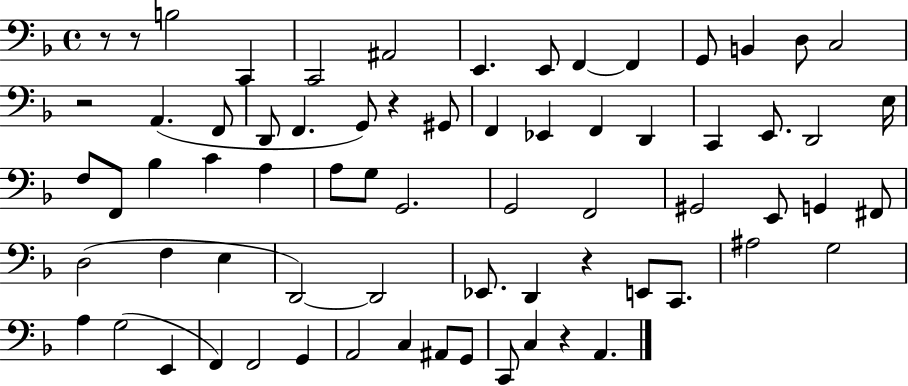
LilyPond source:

{
  \clef bass
  \time 4/4
  \defaultTimeSignature
  \key f \major
  r8 r8 b2 c,4 | c,2 ais,2 | e,4. e,8 f,4~ f,4 | g,8 b,4 d8 c2 | \break r2 a,4.( f,8 | d,8 f,4. g,8) r4 gis,8 | f,4 ees,4 f,4 d,4 | c,4 e,8. d,2 e16 | \break f8 f,8 bes4 c'4 a4 | a8 g8 g,2. | g,2 f,2 | gis,2 e,8 g,4 fis,8 | \break d2( f4 e4 | d,2~) d,2 | ees,8. d,4 r4 e,8 c,8. | ais2 g2 | \break a4 g2( e,4 | f,4) f,2 g,4 | a,2 c4 ais,8 g,8 | c,8 c4 r4 a,4. | \break \bar "|."
}